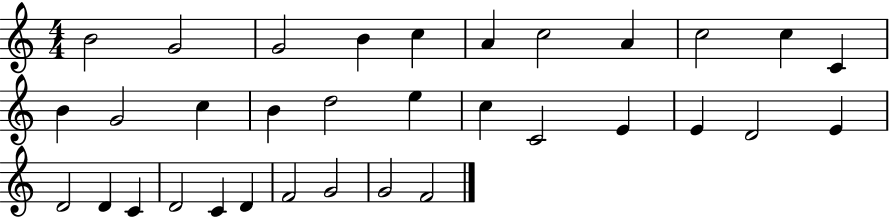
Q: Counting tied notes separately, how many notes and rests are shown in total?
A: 33